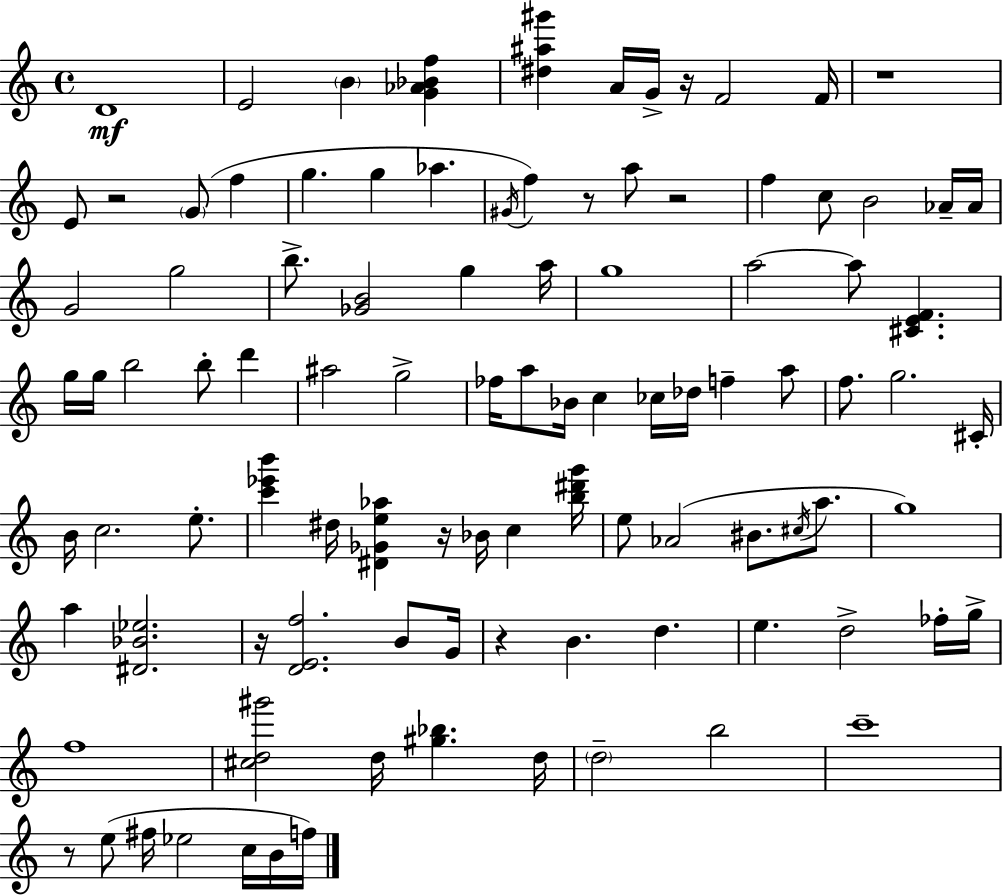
X:1
T:
M:C
L:1/8
K:C
!mf!D8 | E4 B2 [G_A_Bf]2 | [^d^a^g']2 =A/2 !accent!=G/2 z/2 F4 F/2 | z8 |
E z4 (G f2 | g3 g2 _a3 | {/^G/2} f2) z a z4 | f2 c B4 !tenuto!_A/2 _A/2 |
G4 g4 | !accent!b3/2 [_GB]4 =g2 a/2 | g8 | a4- a [^CEF]3 |
g/2 g/2 b4 .b d'2 | ^a4 !accent!g4 | _f/2 a _B/2 c2 _c/2 _d/2 !tenuto!=f2 a | f3/2 g6 .^C/2 |
B/2 c6 .e3/2 | [c'_e'b']2 ^d/2 [^D_G=e_a]2 z/2 _B/2 c2 [=b^d'=g']/2 | e (_A4 ^B3/2 {/^c/2} =a3/2 | g8) |
a2 [^D_B_e]6 | z/2 [DEf]6 B G/2 | z2 B3 d3 | e3 !accent!d4 ._f/2 !accent!g/2 |
f8 | [^cd^g']4 d/2 [^g_b]3 d/2 | !tenuto!d4 b4 | !tenuto!c'8 |
z (e ^f/2 _e4 c/2 B/2 =f/2) |]